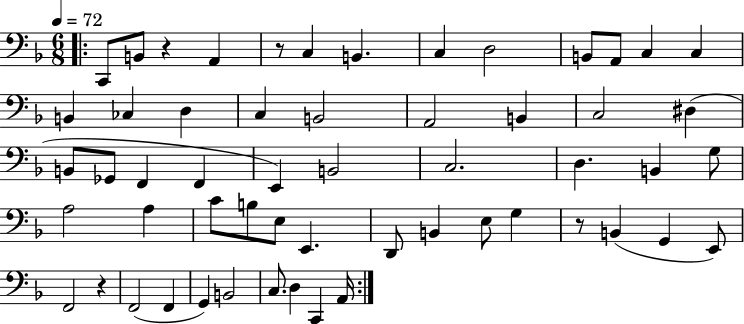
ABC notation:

X:1
T:
M:6/8
L:1/8
Q:1/4=72
K:F clef=bass
|: C,, =B,, z2 A,,2 | z C,2 =B,,3 | C,2 D,4 | =B,, A,, C,2 C,2 |
=B,,2 _C,2 D,2 | C,2 =B,,4 | A,,4 =B,,2 | C,4 (^D,2 |
=B,, _G,, F,,2 F,,2 | E,,2) =B,,4 | C,6 | D,3 =B,,2 G, |
A,4 A,2 | C =B, E, E,,3 | D,, =B,,2 E, G,2 | z (=B,,2 G,,2 E,,) |
F,,4 z2 | (F,,4 F,,2 | G,,2) =B,,4 | C,3/2 D,2 C,,2 A,,/2 :|